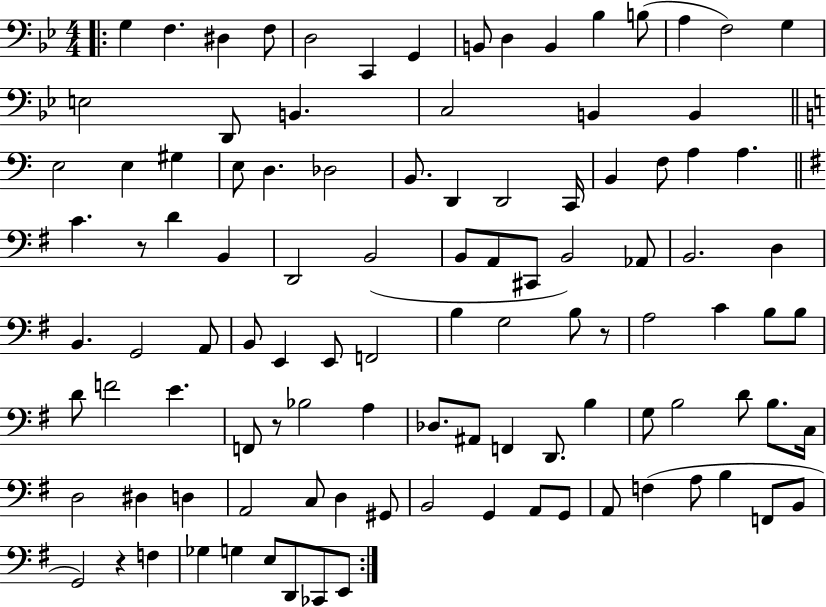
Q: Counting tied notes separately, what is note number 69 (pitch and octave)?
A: A#2